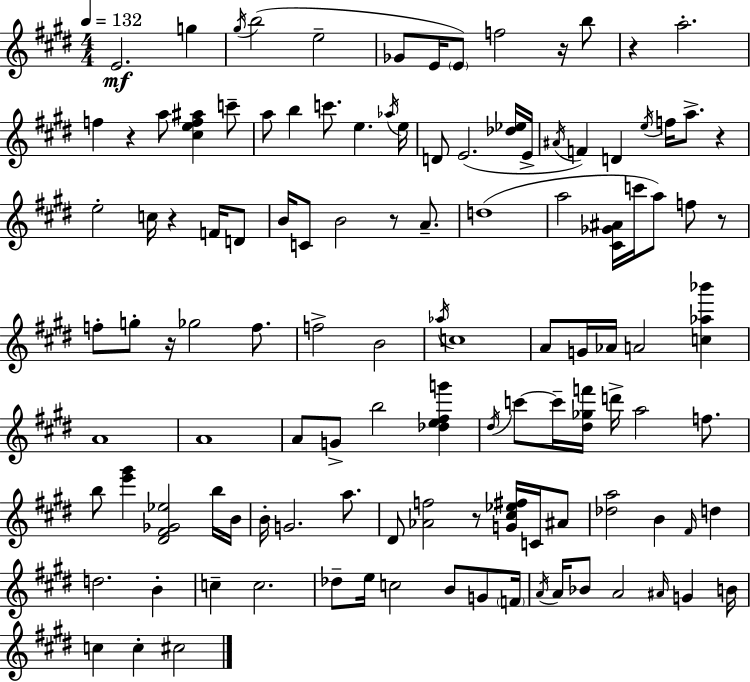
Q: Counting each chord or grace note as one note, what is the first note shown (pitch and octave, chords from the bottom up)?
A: E4